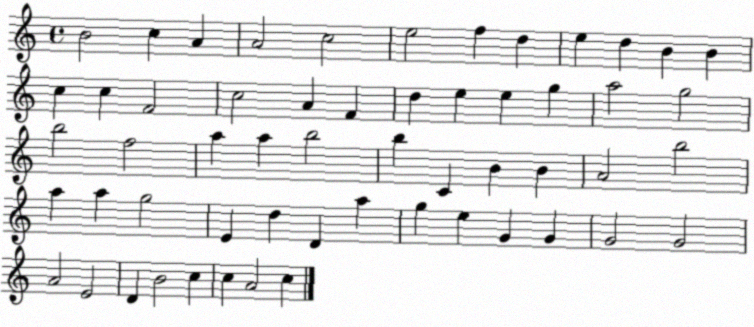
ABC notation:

X:1
T:
M:C
L:1/8
K:C
B4 c2 A2 | A4 c4 | e4 f2 d2 | e2 d2 B2 B2 |
c2 c2 F4 | c4 A2 F2 | d2 e2 e2 g2 | a4 g4 |
b4 f4 | a2 a2 b4 | b2 C2 B2 B2 | A4 b4 |
a2 a2 g4 | E2 d2 D2 a2 | g2 e2 G2 G2 | G4 G4 |
A4 E4 | D2 B4 c2 | c2 A4 c2 |]